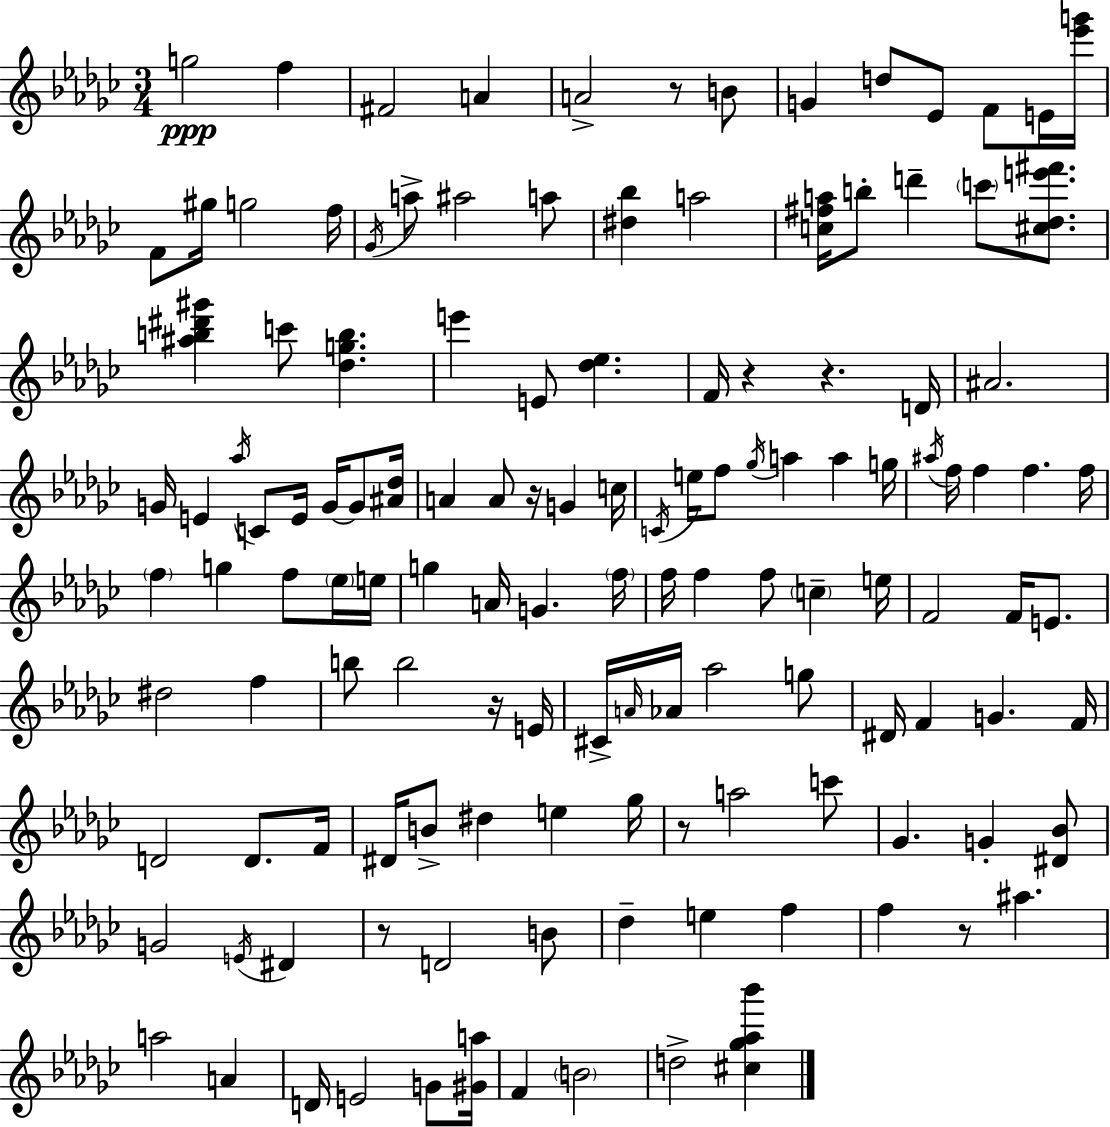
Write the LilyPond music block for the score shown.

{
  \clef treble
  \numericTimeSignature
  \time 3/4
  \key ees \minor
  g''2\ppp f''4 | fis'2 a'4 | a'2-> r8 b'8 | g'4 d''8 ees'8 f'8 e'16 <ees''' g'''>16 | \break f'8 gis''16 g''2 f''16 | \acciaccatura { ges'16 } a''8-> ais''2 a''8 | <dis'' bes''>4 a''2 | <c'' fis'' a''>16 b''8-. d'''4-- \parenthesize c'''8 <cis'' des'' e''' fis'''>8. | \break <ais'' b'' dis''' gis'''>4 c'''8 <des'' g'' b''>4. | e'''4 e'8 <des'' ees''>4. | f'16 r4 r4. d'16 | ais'2. | \break g'16 e'4 \acciaccatura { aes''16 } c'8 e'16 g'16~ g'8 <ais' des''>16 | a'4 a'8 r16 g'4 c''16 | \acciaccatura { c'16 } e''16 f''8 \acciaccatura { ges''16 } a''4 a''4 g''16 | \acciaccatura { ais''16 } f''16 f''4 f''4. f''16 | \break \parenthesize f''4 g''4 f''8 \parenthesize ees''16 e''16 | g''4 a'16 g'4. \parenthesize f''16 | f''16 f''4 f''8 \parenthesize c''4-- e''16 | f'2 f'16 e'8. | \break dis''2 f''4 | b''8 b''2 r16 e'16 | cis'16-> \grace { a'16 } aes'16 aes''2 g''8 | dis'16 f'4 g'4. f'16 | \break d'2 d'8. f'16 | dis'16 b'8-> dis''4 e''4 ges''16 | r8 a''2 c'''8 | ges'4. g'4-. <dis' bes'>8 | \break g'2 \acciaccatura { e'16 } dis'4 | r8 d'2 b'8 | des''4-- e''4 f''4 | f''4 r8 ais''4. | \break a''2 a'4 | d'16 e'2 g'8 <gis' a''>16 | f'4 \parenthesize b'2 | d''2-> <cis'' ges'' aes'' bes'''>4 | \break \bar "|."
}